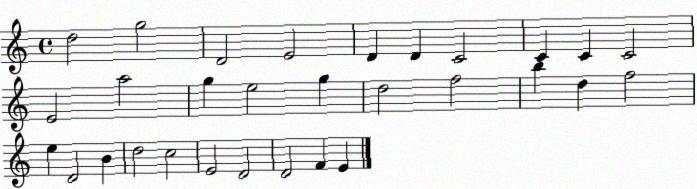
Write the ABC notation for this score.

X:1
T:
M:C
L:1/8
K:C
d4 g4 | D4 E4 | D2 D2 C4 | C2 C2 C4 |
E4 a4 | g2 e4 g2 | d4 f4 | b2 d2 f4 |
e2 D4 B2 | d4 c4 | E4 D4 | D4 F2 E2 |]